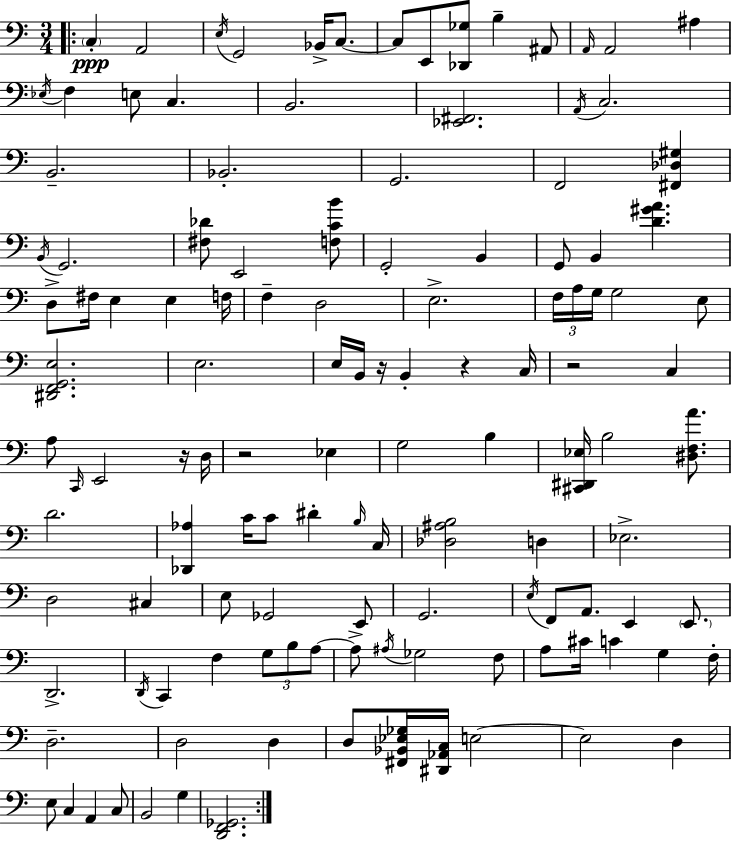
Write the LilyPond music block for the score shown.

{
  \clef bass
  \numericTimeSignature
  \time 3/4
  \key a \minor
  \repeat volta 2 { \bar ".|:" \parenthesize c4-.\ppp a,2 | \acciaccatura { e16 } g,2 bes,16-> c8.~ | c8 e,8 <des, ges>8 b4-- ais,8 | \grace { a,16 } a,2 ais4 | \break \acciaccatura { ees16 } f4 e8 c4. | b,2. | <ees, fis,>2. | \acciaccatura { a,16 } c2. | \break b,2.-- | bes,2.-. | g,2. | f,2 <fis, des gis>4 | \break \acciaccatura { b,16 } g,2. | <fis des'>8 e,2 <f c' b'>8 | g,2-. b,4 | g,8 b,4 <d' gis' a'>4. | \break d8-> fis16 e4 e4 f16 | f4-- d2 | e2.-> | \tuplet 3/2 { f16 a16 g16 } g2 e8 | \break <dis, f, g, e>2. | e2. | e16 b,16 r16 b,4-. r4 c16 | r2 c4 | \break a8 \grace { c,16 } e,2 r16 d16 | r2 ees4 | g2 b4 | <cis, dis, ees>16 b2 <dis f a'>8. | \break d'2. | <des, aes>4 c'16 c'8 dis'4-. \grace { b16 } c16 | <des ais b>2 d4 | ees2.-> | \break d2 cis4 | e8 ges,2 e,8 | g,2. | \acciaccatura { e16 } f,8 a,8. e,4 \parenthesize e,8. | \break d,2.-> | \acciaccatura { d,16 } c,4 f4 \tuplet 3/2 { g8 b8 a8~ } | a8-> \acciaccatura { ais16 } ges2 f8 | a8 cis'16 c'4 g4 f16-. | \break d2.-- | d2 d4 | d8 <fis, bes, ees ges>16 <dis, aes, c>16 e2~ | e2 d4 | \break e8 c4 a,4 c8 | b,2 g4 | <d, f, ges,>2. | }
}